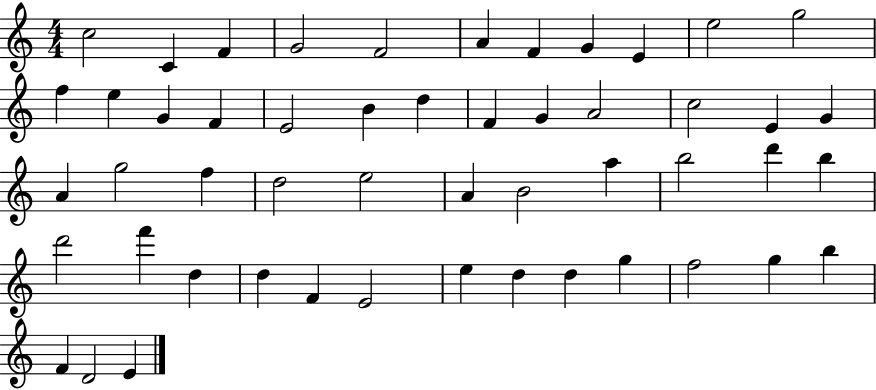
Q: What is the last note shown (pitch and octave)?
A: E4